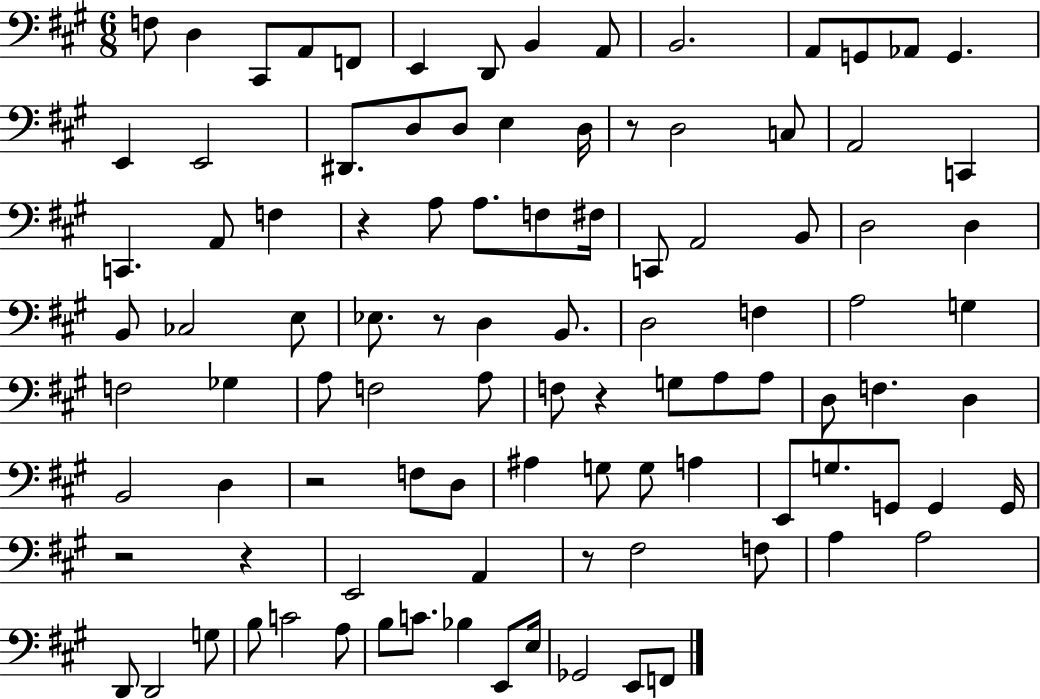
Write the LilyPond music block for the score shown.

{
  \clef bass
  \numericTimeSignature
  \time 6/8
  \key a \major
  f8 d4 cis,8 a,8 f,8 | e,4 d,8 b,4 a,8 | b,2. | a,8 g,8 aes,8 g,4. | \break e,4 e,2 | dis,8. d8 d8 e4 d16 | r8 d2 c8 | a,2 c,4 | \break c,4. a,8 f4 | r4 a8 a8. f8 fis16 | c,8 a,2 b,8 | d2 d4 | \break b,8 ces2 e8 | ees8. r8 d4 b,8. | d2 f4 | a2 g4 | \break f2 ges4 | a8 f2 a8 | f8 r4 g8 a8 a8 | d8 f4. d4 | \break b,2 d4 | r2 f8 d8 | ais4 g8 g8 a4 | e,8 g8. g,8 g,4 g,16 | \break r2 r4 | e,2 a,4 | r8 fis2 f8 | a4 a2 | \break d,8 d,2 g8 | b8 c'2 a8 | b8 c'8. bes4 e,8 e16 | ges,2 e,8 f,8 | \break \bar "|."
}